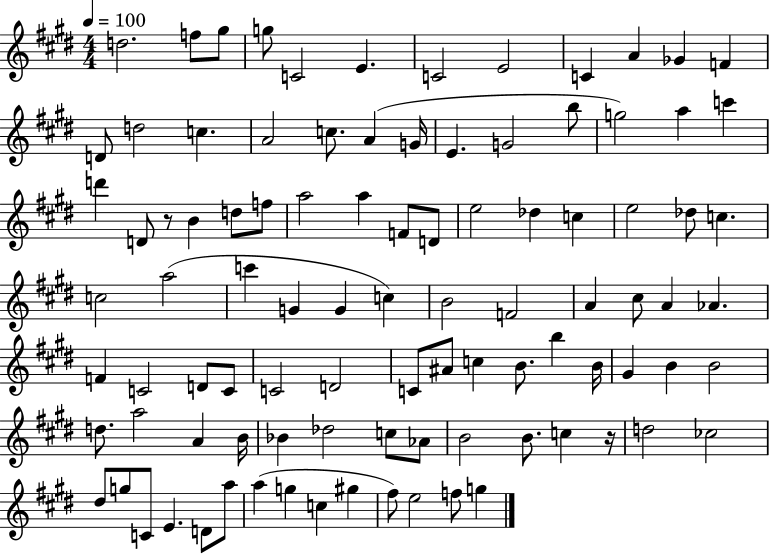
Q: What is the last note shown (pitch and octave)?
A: G5